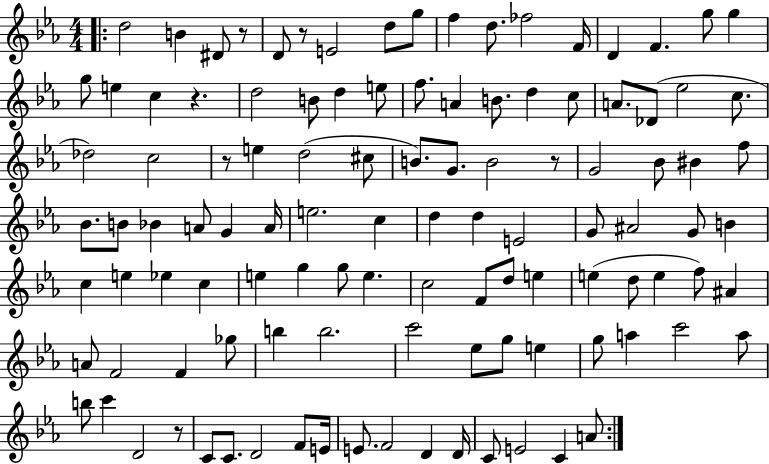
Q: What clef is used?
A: treble